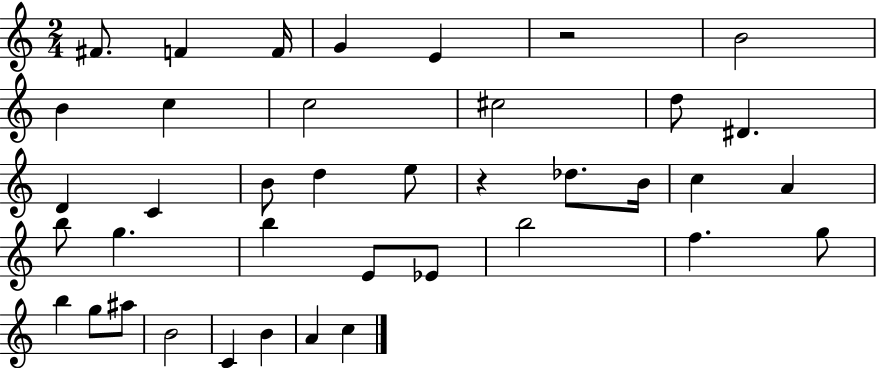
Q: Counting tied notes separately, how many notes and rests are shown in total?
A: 39